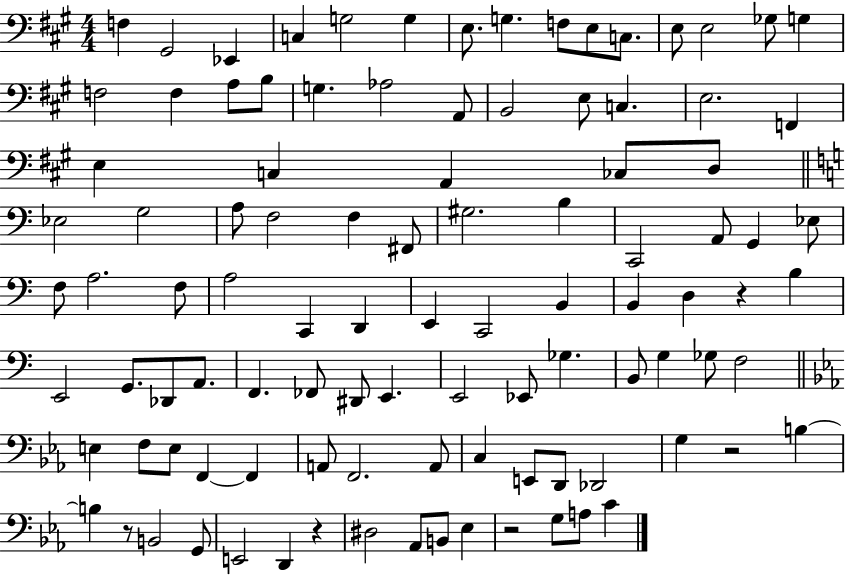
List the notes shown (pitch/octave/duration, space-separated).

F3/q G#2/h Eb2/q C3/q G3/h G3/q E3/e. G3/q. F3/e E3/e C3/e. E3/e E3/h Gb3/e G3/q F3/h F3/q A3/e B3/e G3/q. Ab3/h A2/e B2/h E3/e C3/q. E3/h. F2/q E3/q C3/q A2/q Cb3/e D3/e Eb3/h G3/h A3/e F3/h F3/q F#2/e G#3/h. B3/q C2/h A2/e G2/q Eb3/e F3/e A3/h. F3/e A3/h C2/q D2/q E2/q C2/h B2/q B2/q D3/q R/q B3/q E2/h G2/e. Db2/e A2/e. F2/q. Fb2/e D#2/e E2/q. E2/h Eb2/e Gb3/q. B2/e G3/q Gb3/e F3/h E3/q F3/e E3/e F2/q F2/q A2/e F2/h. A2/e C3/q E2/e D2/e Db2/h G3/q R/h B3/q B3/q R/e B2/h G2/e E2/h D2/q R/q D#3/h Ab2/e B2/e Eb3/q R/h G3/e A3/e C4/q